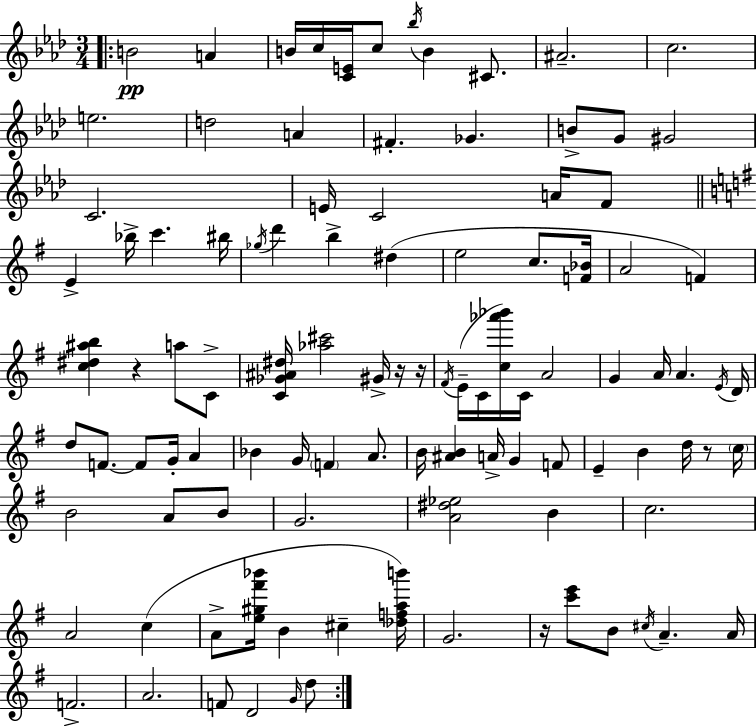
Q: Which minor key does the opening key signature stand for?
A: F minor